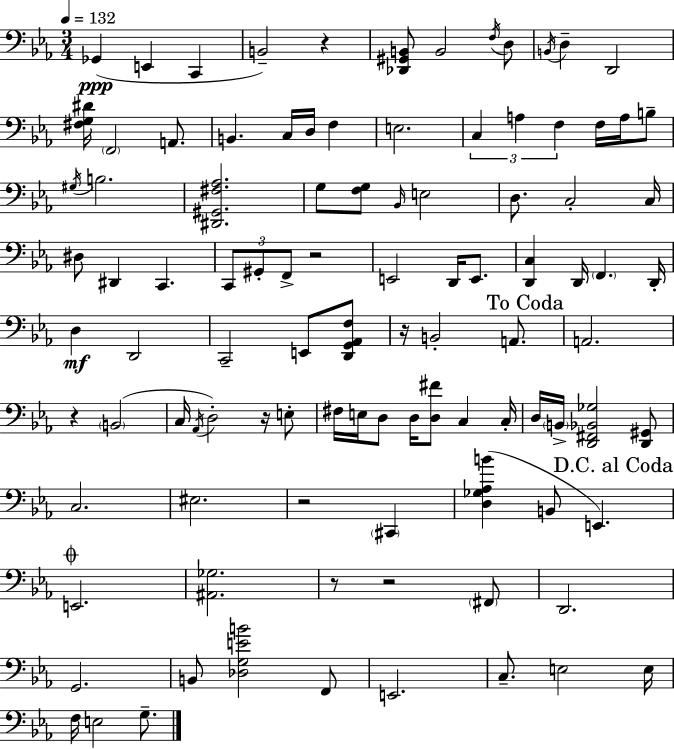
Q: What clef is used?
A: bass